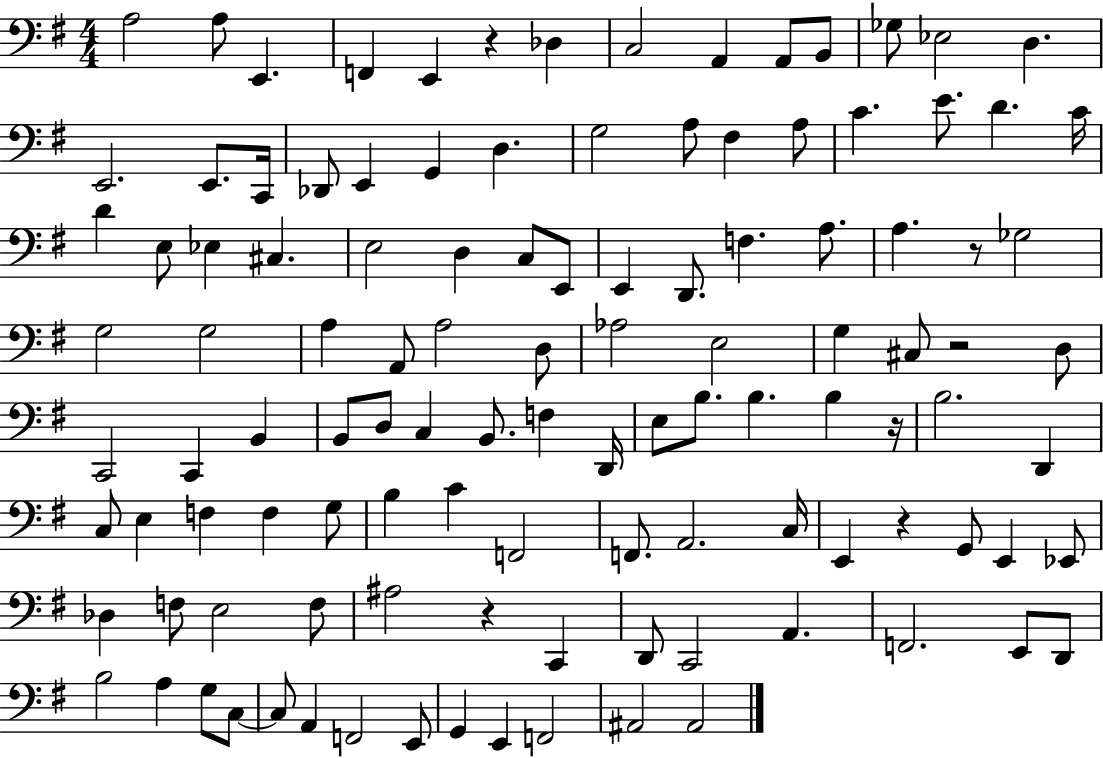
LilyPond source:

{
  \clef bass
  \numericTimeSignature
  \time 4/4
  \key g \major
  a2 a8 e,4. | f,4 e,4 r4 des4 | c2 a,4 a,8 b,8 | ges8 ees2 d4. | \break e,2. e,8. c,16 | des,8 e,4 g,4 d4. | g2 a8 fis4 a8 | c'4. e'8. d'4. c'16 | \break d'4 e8 ees4 cis4. | e2 d4 c8 e,8 | e,4 d,8. f4. a8. | a4. r8 ges2 | \break g2 g2 | a4 a,8 a2 d8 | aes2 e2 | g4 cis8 r2 d8 | \break c,2 c,4 b,4 | b,8 d8 c4 b,8. f4 d,16 | e8 b8. b4. b4 r16 | b2. d,4 | \break c8 e4 f4 f4 g8 | b4 c'4 f,2 | f,8. a,2. c16 | e,4 r4 g,8 e,4 ees,8 | \break des4 f8 e2 f8 | ais2 r4 c,4 | d,8 c,2 a,4. | f,2. e,8 d,8 | \break b2 a4 g8 c8~ | c8 a,4 f,2 e,8 | g,4 e,4 f,2 | ais,2 ais,2 | \break \bar "|."
}